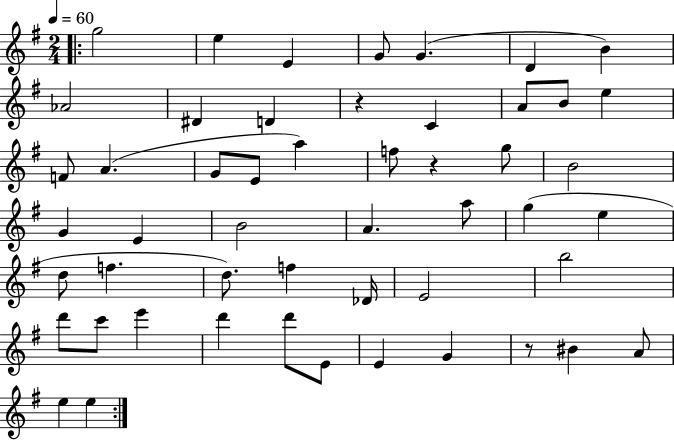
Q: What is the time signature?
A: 2/4